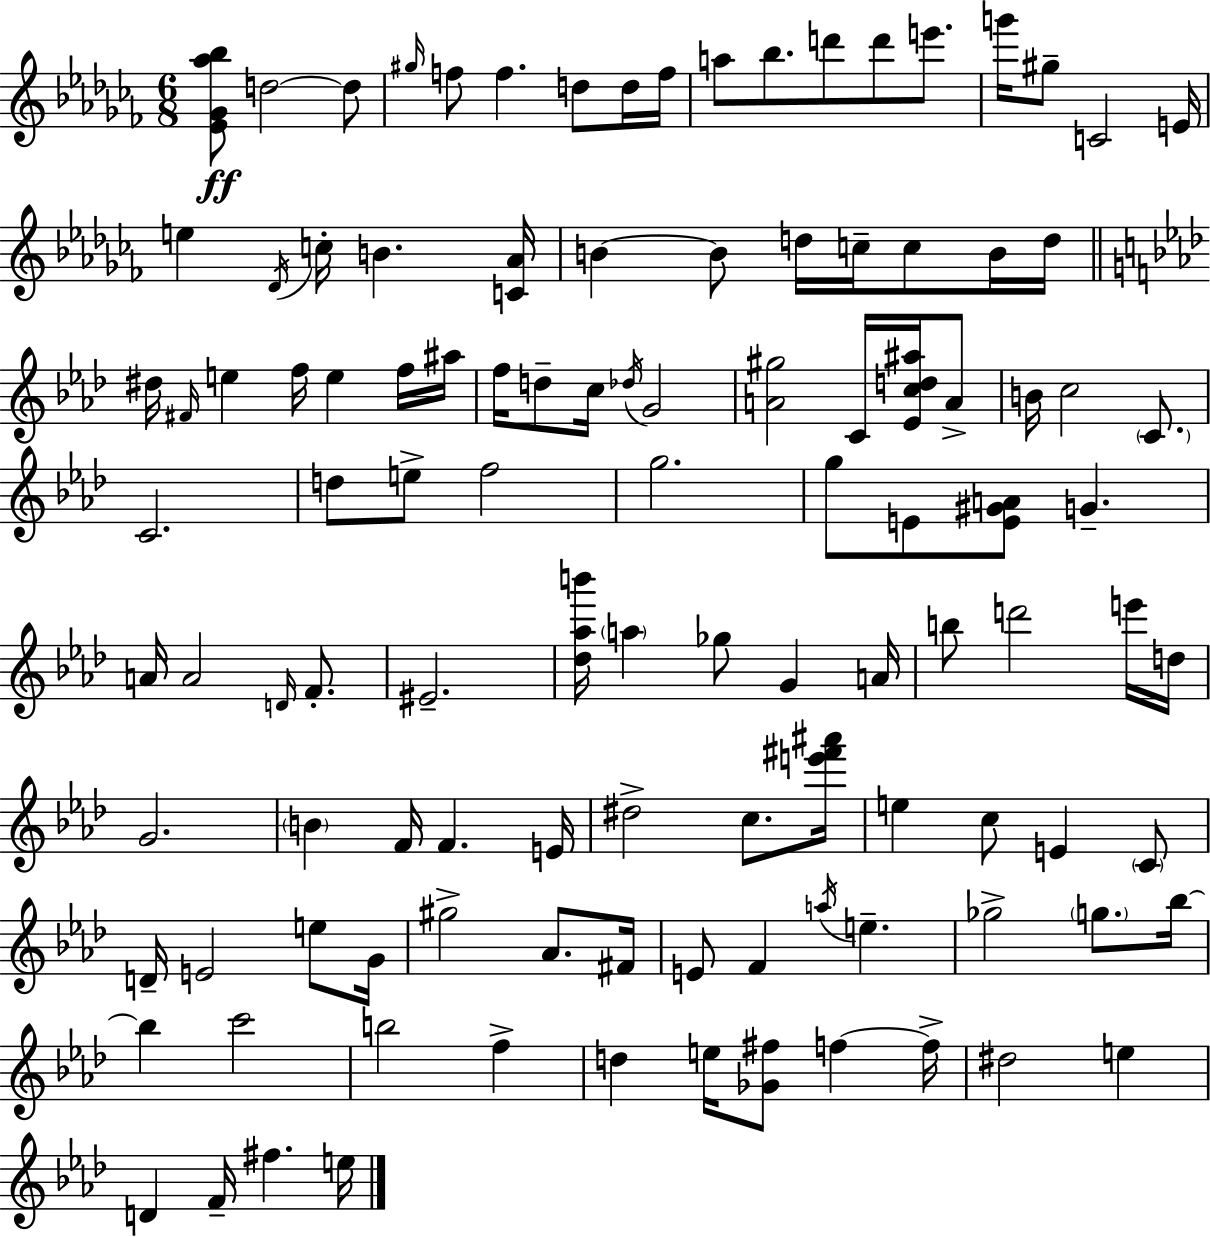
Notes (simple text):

[Eb4,Gb4,Ab5,Bb5]/e D5/h D5/e {G#5/s} F5/e F5/q. D5/e D5/s F5/s A5/e Bb5/e. D6/e D6/e E6/e. G6/s G#5/e C4/h E4/s E5/q {Db4/s} C5/s B4/q. [C4,Ab4]/s B4/q B4/e D5/s C5/s C5/e B4/s D5/s D#5/s {F#4/s} E5/q F5/s E5/q F5/s A#5/s F5/s D5/e C5/s {Db5/s} G4/h [A4,G#5]/h C4/s [Eb4,C5,D5,A#5]/s A4/e B4/s C5/h C4/e. C4/h. D5/e E5/e F5/h G5/h. G5/e E4/e [E4,G#4,A4]/e G4/q. A4/s A4/h {D4/s} F4/e. E#4/h. [Db5,Ab5,B6]/s A5/q Gb5/e G4/q A4/s B5/e D6/h E6/s D5/s G4/h. B4/q F4/s F4/q. E4/s D#5/h C5/e. [E6,F#6,A#6]/s E5/q C5/e E4/q C4/e D4/s E4/h E5/e G4/s G#5/h Ab4/e. F#4/s E4/e F4/q {A5/s} E5/q. Gb5/h G5/e. Bb5/s Bb5/q C6/h B5/h F5/q D5/q E5/s [Gb4,F#5]/e F5/q F5/s D#5/h E5/q D4/q F4/s F#5/q. E5/s